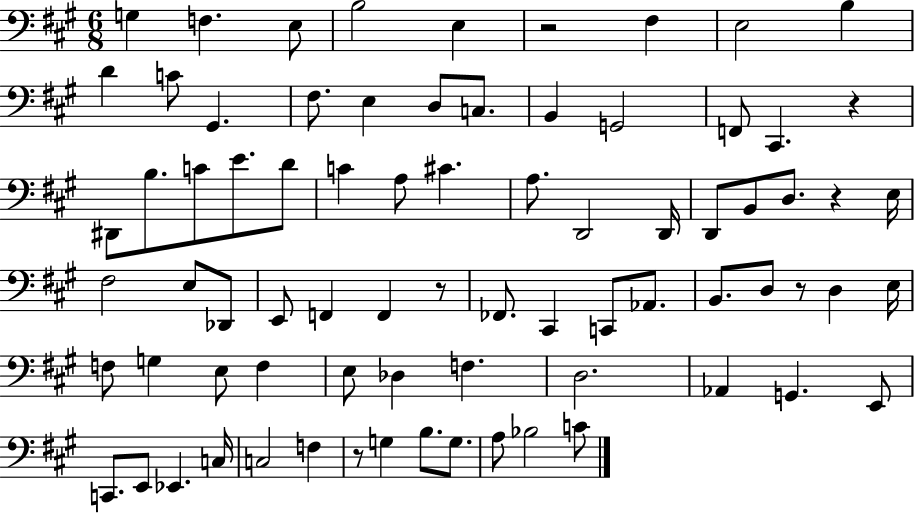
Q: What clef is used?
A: bass